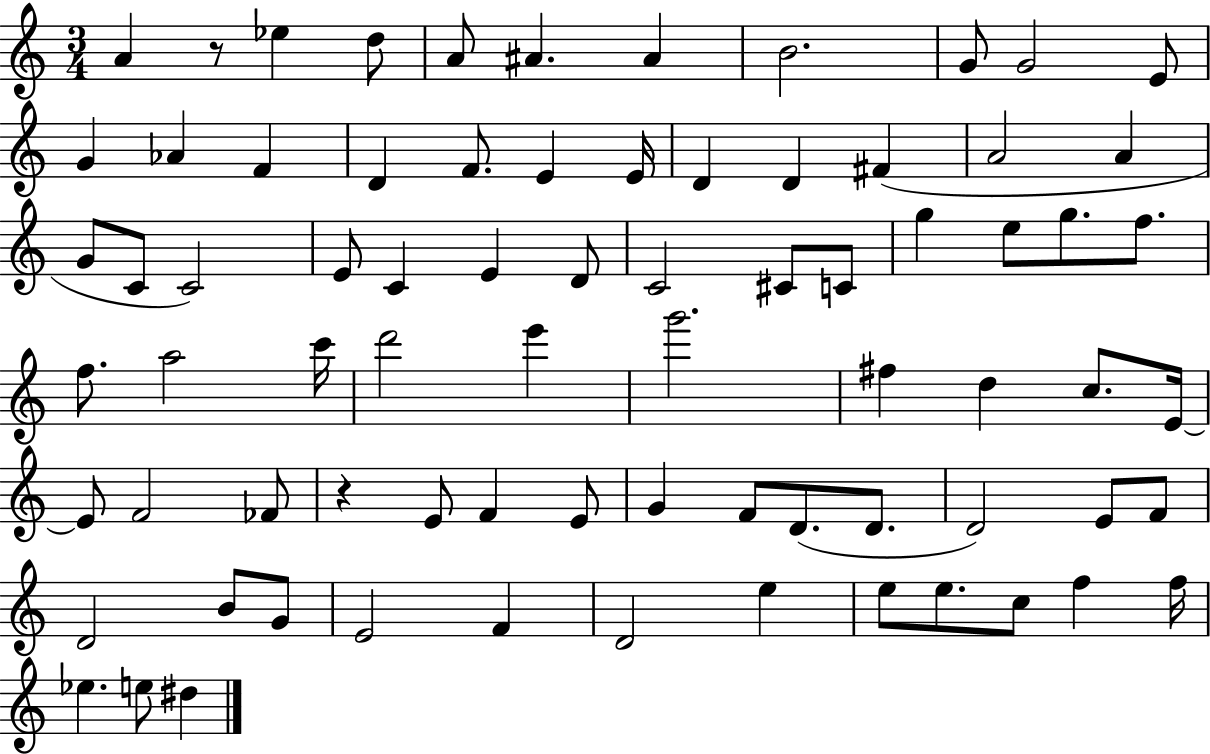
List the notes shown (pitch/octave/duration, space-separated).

A4/q R/e Eb5/q D5/e A4/e A#4/q. A#4/q B4/h. G4/e G4/h E4/e G4/q Ab4/q F4/q D4/q F4/e. E4/q E4/s D4/q D4/q F#4/q A4/h A4/q G4/e C4/e C4/h E4/e C4/q E4/q D4/e C4/h C#4/e C4/e G5/q E5/e G5/e. F5/e. F5/e. A5/h C6/s D6/h E6/q G6/h. F#5/q D5/q C5/e. E4/s E4/e F4/h Fb4/e R/q E4/e F4/q E4/e G4/q F4/e D4/e. D4/e. D4/h E4/e F4/e D4/h B4/e G4/e E4/h F4/q D4/h E5/q E5/e E5/e. C5/e F5/q F5/s Eb5/q. E5/e D#5/q